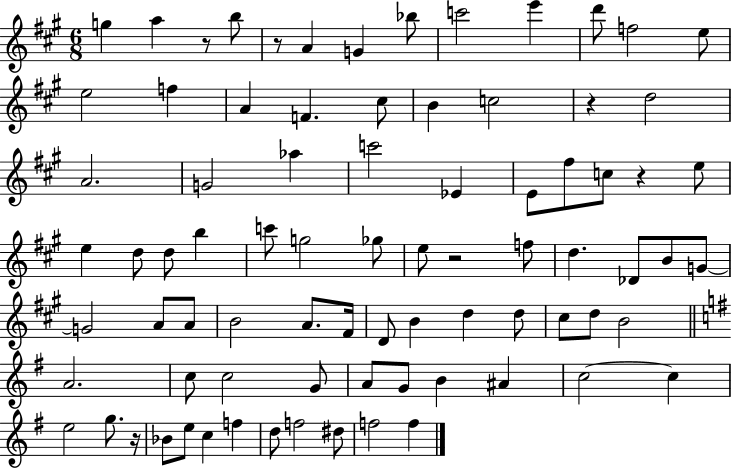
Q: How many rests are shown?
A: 6